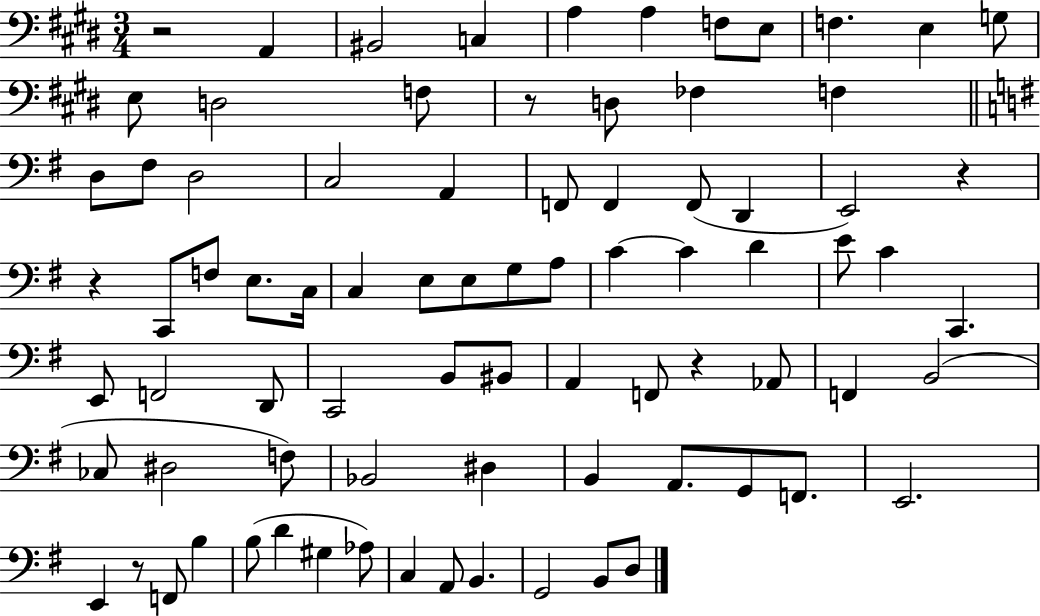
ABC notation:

X:1
T:
M:3/4
L:1/8
K:E clef=bass
z4 A,,2 | ^B,,4 =C,2 | A,2 A,2 =F, E, | =F,3 E,2 =G, |
E, =D,4 =F, | z =D, _F,2 =F,2 ||
K:G clef=bass
D, F, D,4 | C,4 A,,2 | =F,, =F,,2 (=F,, D,,2 | E,,4) z2 |
z2 C,, =F, E,3/2 C,/2 | C,2 E, E, G, A, | C2- C2 D2 | E C2 C,,3 |
E,, =F,,4 D,, | C,,4 B,, ^B,, | A,,2 =F,, z2 _A,, | =F,,2 (B,,4 |
_C, ^D,4 =F,) | _B,,4 ^D,2 | B,,2 A,,3/2 G,, =F,,3/2 | E,,6 |
E,,2 z =F,, B,2 | (B, D2 ^G,2 _A,) | C,2 A,, B,,3 | G,,4 B,, D, |]